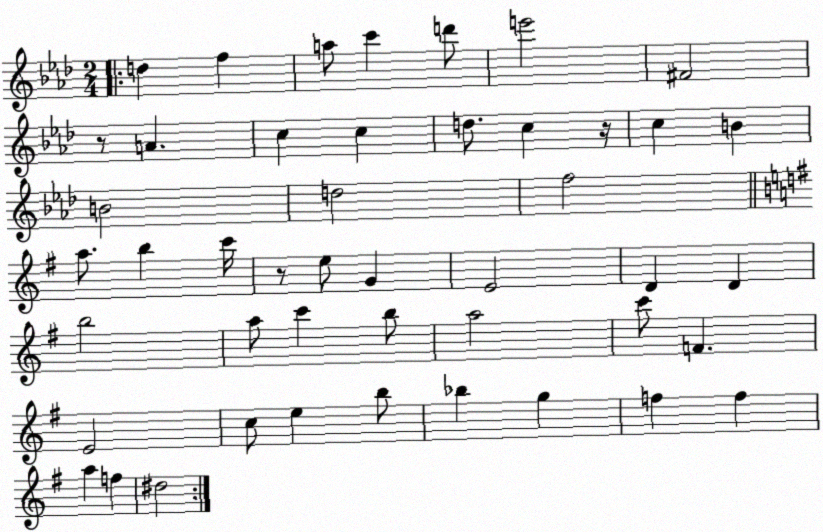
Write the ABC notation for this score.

X:1
T:
M:2/4
L:1/8
K:Ab
|: =d2 f2 | =a c'2 =d' | =e'4 | ^F4 |
z =A3 | c2 c2 | =d3/2 c2 z/2 | c2 =B2 |
=B4 | =d4 | f4 ||
K:G
a3/2 b2 c'/2 | z e G2 | E4 | D2 D2 |
b4 | a c'2 b | a4 | c' =F3 |
E4 | c e2 b | _b2 g2 | =f2 =f2 |
a2 =f2 | ^d4 :|